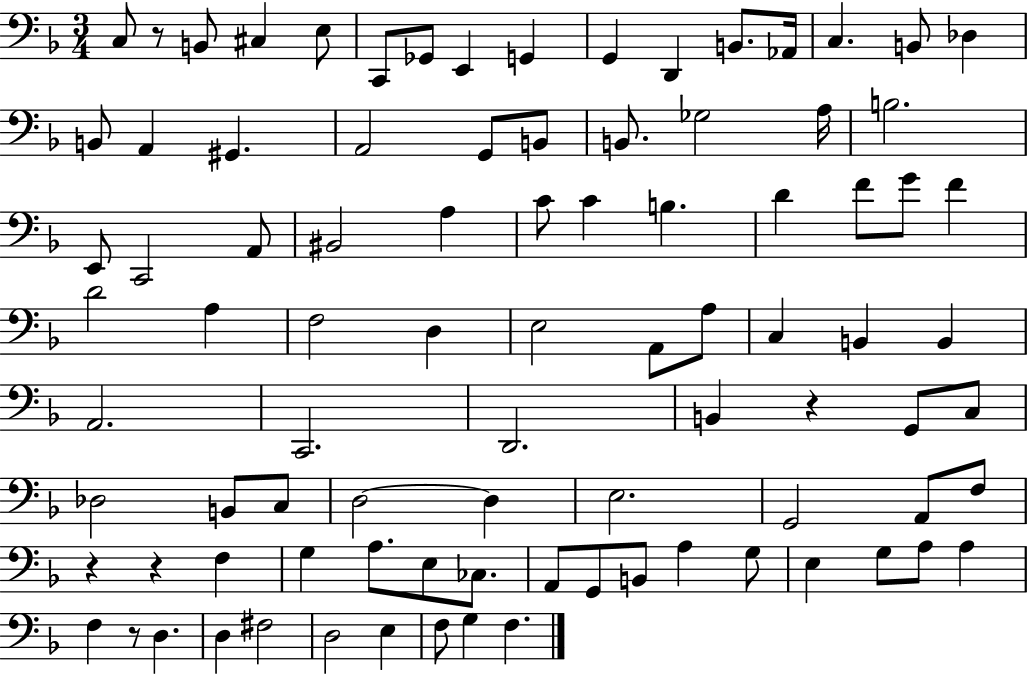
C3/e R/e B2/e C#3/q E3/e C2/e Gb2/e E2/q G2/q G2/q D2/q B2/e. Ab2/s C3/q. B2/e Db3/q B2/e A2/q G#2/q. A2/h G2/e B2/e B2/e. Gb3/h A3/s B3/h. E2/e C2/h A2/e B#2/h A3/q C4/e C4/q B3/q. D4/q F4/e G4/e F4/q D4/h A3/q F3/h D3/q E3/h A2/e A3/e C3/q B2/q B2/q A2/h. C2/h. D2/h. B2/q R/q G2/e C3/e Db3/h B2/e C3/e D3/h D3/q E3/h. G2/h A2/e F3/e R/q R/q F3/q G3/q A3/e. E3/e Cb3/e. A2/e G2/e B2/e A3/q G3/e E3/q G3/e A3/e A3/q F3/q R/e D3/q. D3/q F#3/h D3/h E3/q F3/e G3/q F3/q.